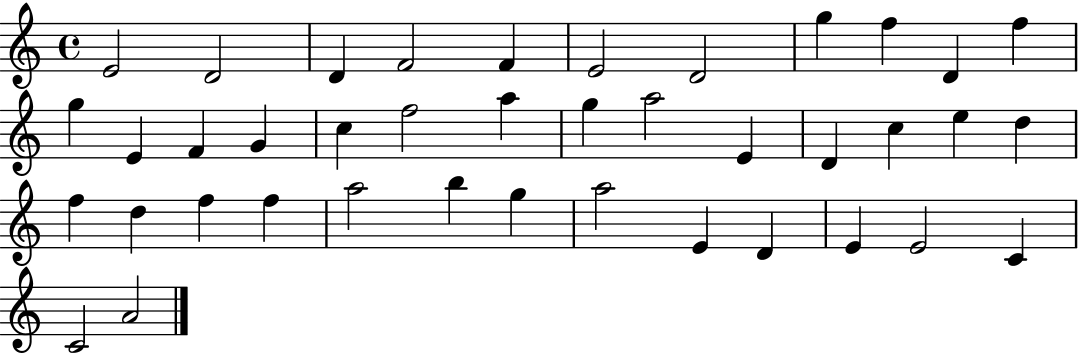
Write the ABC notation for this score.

X:1
T:
M:C
L:1/8
K:C
E4 D4 | D2 F4 F2 | E4 D4 | g2 f2 D2 f2 |
g2 E2 F2 G2 | c2 f4 a2 | g2 a4 E2 | D2 c2 e2 d2 |
f2 d2 f2 f2 | a4 b2 g2 | a4 E2 D2 | E2 E4 C2 |
C4 A4 |]